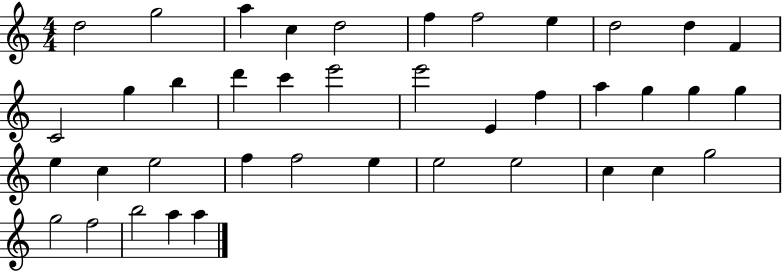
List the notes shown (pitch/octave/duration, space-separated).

D5/h G5/h A5/q C5/q D5/h F5/q F5/h E5/q D5/h D5/q F4/q C4/h G5/q B5/q D6/q C6/q E6/h E6/h E4/q F5/q A5/q G5/q G5/q G5/q E5/q C5/q E5/h F5/q F5/h E5/q E5/h E5/h C5/q C5/q G5/h G5/h F5/h B5/h A5/q A5/q